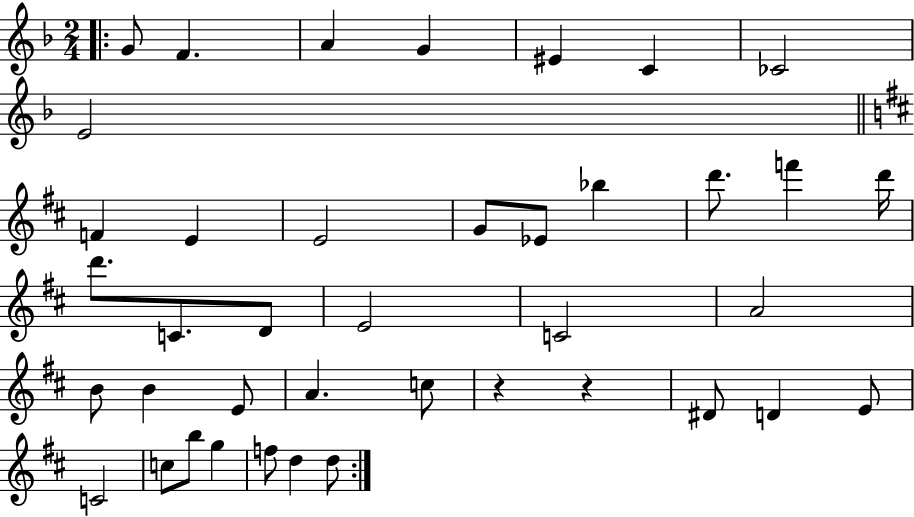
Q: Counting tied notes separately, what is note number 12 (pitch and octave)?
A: G4